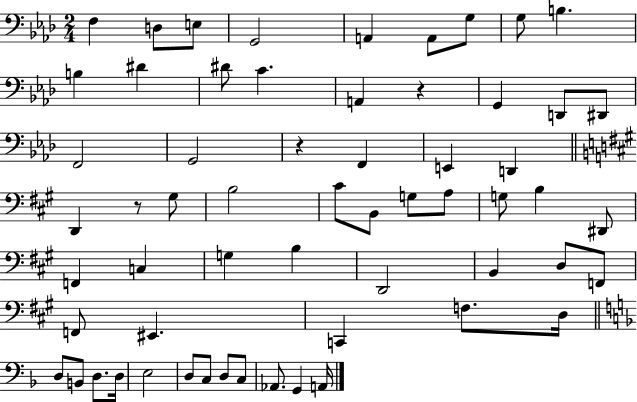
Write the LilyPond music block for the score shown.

{
  \clef bass
  \numericTimeSignature
  \time 2/4
  \key aes \major
  f4 d8 e8 | g,2 | a,4 a,8 g8 | g8 b4. | \break b4 dis'4 | dis'8 c'4. | a,4 r4 | g,4 d,8 dis,8 | \break f,2 | g,2 | r4 f,4 | e,4 d,4 | \break \bar "||" \break \key a \major d,4 r8 gis8 | b2 | cis'8 b,8 g8 a8 | g8 b4 dis,8 | \break f,4 c4 | g4 b4 | d,2 | b,4 d8 f,8 | \break f,8 eis,4. | c,4 f8. d16 | \bar "||" \break \key d \minor d8 b,8 d8. d16 | e2 | d8 c8 d8 c8 | aes,8. g,4 a,16 | \break \bar "|."
}